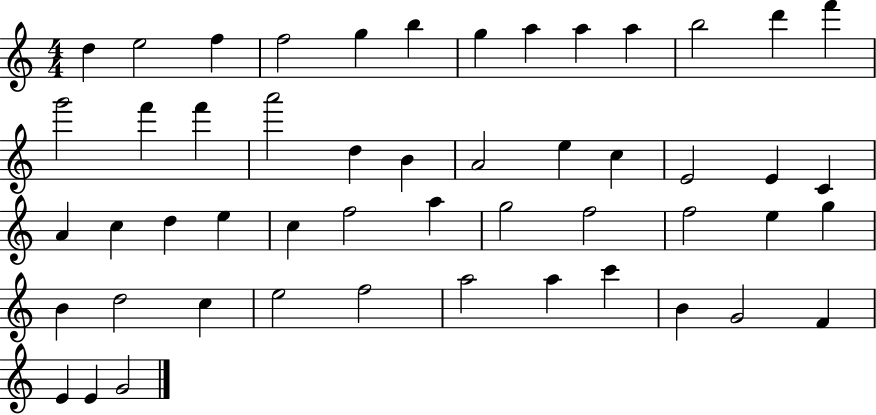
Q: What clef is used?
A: treble